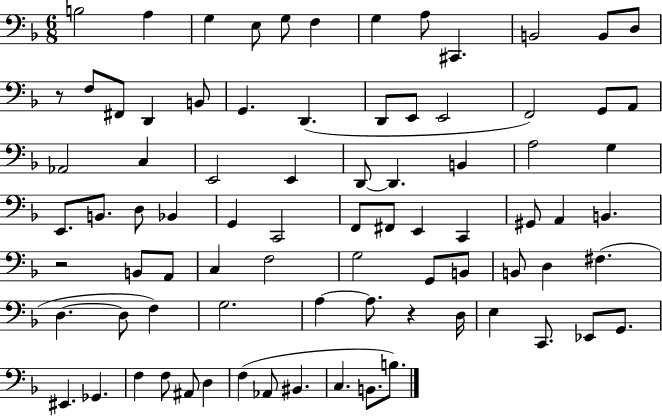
B3/h A3/q G3/q E3/e G3/e F3/q G3/q A3/e C#2/q. B2/h B2/e D3/e R/e F3/e F#2/e D2/q B2/e G2/q. D2/q. D2/e E2/e E2/h F2/h G2/e A2/e Ab2/h C3/q E2/h E2/q D2/e D2/q. B2/q A3/h G3/q E2/e. B2/e. D3/e Bb2/q G2/q C2/h F2/e F#2/e E2/q C2/q G#2/e A2/q B2/q. R/h B2/e A2/e C3/q F3/h G3/h G2/e B2/e B2/e D3/q F#3/q. D3/q. D3/e F3/q G3/h. A3/q A3/e. R/q D3/s E3/q C2/e. Eb2/e G2/e. E#2/q. Gb2/q. F3/q F3/e A#2/e D3/q F3/q Ab2/e B#2/q. C3/q. B2/e. B3/e.